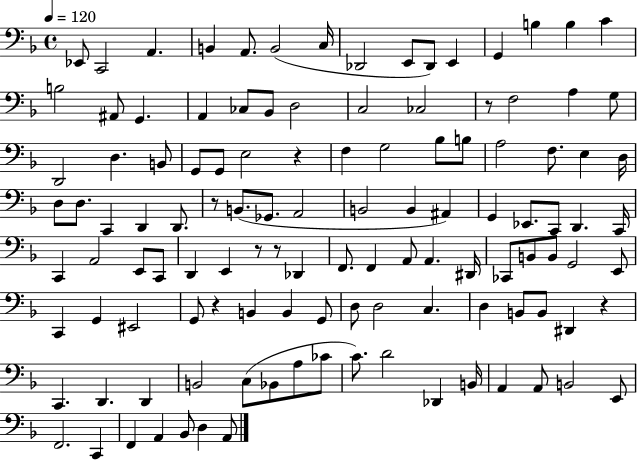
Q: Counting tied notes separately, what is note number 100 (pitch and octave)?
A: B2